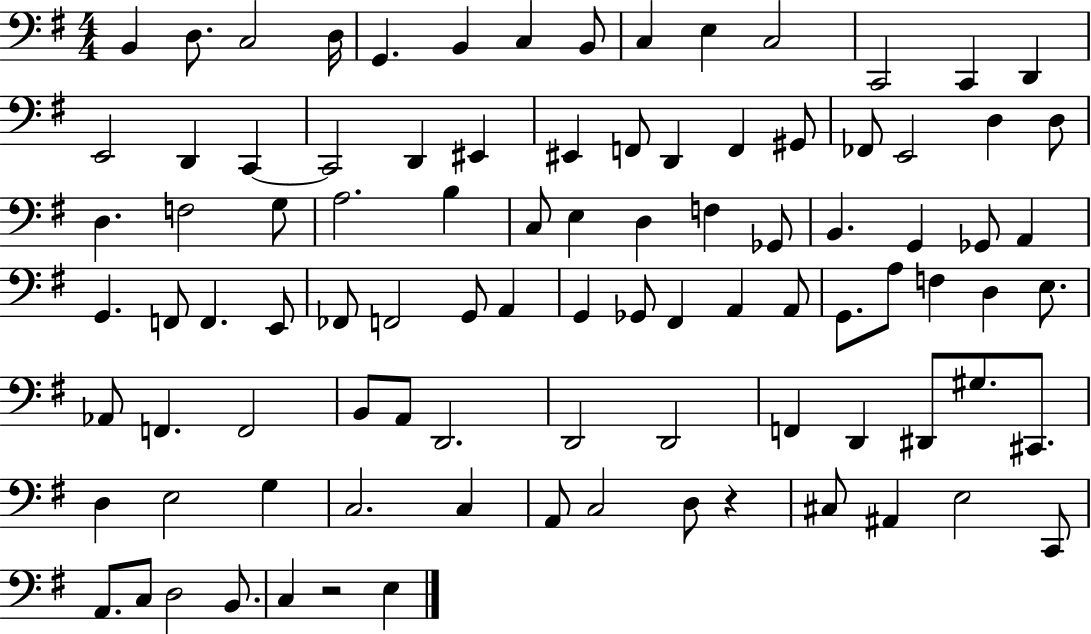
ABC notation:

X:1
T:
M:4/4
L:1/8
K:G clef=bass
B,,2 D,3/2 C,4 D,/2 | G,,3 B,,2 C,2 B,, | C,2 E,2 C,4 | C,,4 C,,2 D,,2 |
E,,4 D,,2 C,,2- | C,,4 D,,2 ^E,,2 | ^E,,2 =F,, D,,2 =F,,2 ^G,, | _F,, E,,4 D,2 D, |
D,3 =F,4 G, | A,6 B,2 | C, E,2 D,2 =F,2 _G,, | B,,3 G,,2 _G,, A,,2 |
G,,3 =F,, =F,,3 E,, | _F,, =F,,4 G,, A,,2 | G,,2 _G,, F,,2 A,,2 A,, | G,,3/2 A, =F,2 D,2 E,3/2 |
_A,, =F,,3 =F,,4 | B,, A,, D,,6 | D,,4 D,,4 | =F,,2 D,,2 ^D,, ^G,3/2 ^C,,3/2 |
D,2 E,4 G,2 | C,6 C,2 | A,, C,4 D, z2 | ^C, ^A,,2 E,4 =C,, |
A,,3/2 C, D,4 B,,3/2 | C,2 z4 E,2 |]